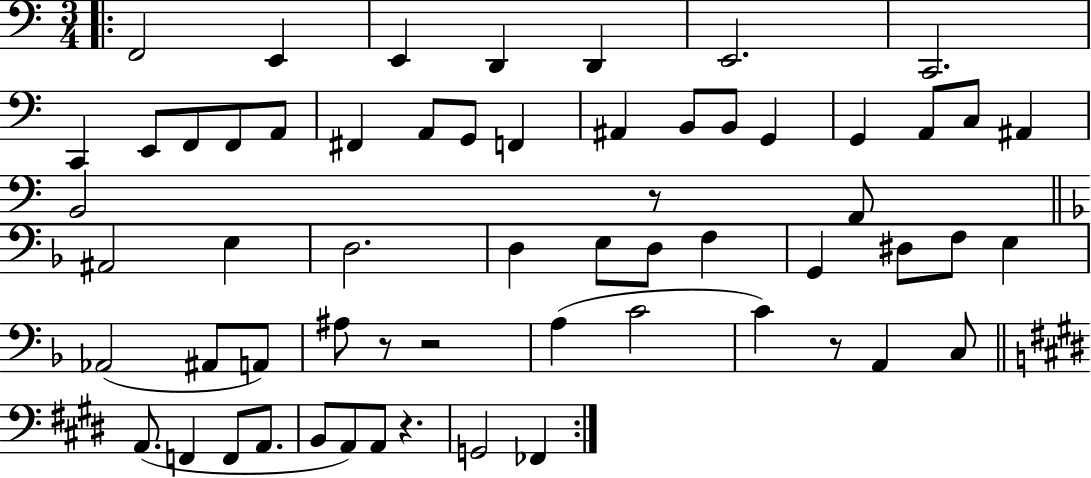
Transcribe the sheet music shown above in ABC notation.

X:1
T:
M:3/4
L:1/8
K:C clef=bass
|: F,,4 E,,2 | E,,2 D,,2 D,,2 | E,,6 | C,,6 |
C,,2 E,, F,, F,, A,, | ^F,,2 A,, G,, =F,,2 | ^A,,2 B,, B,, G,,2 | G,,2 A,, C, ^A,,2 |
B,,4 z A,, ||
K:F clef=bass
^A,,4 E,2 | D,6 | D,2 E, D, F,2 | G,,2 ^D, F, E,2 |
(_A,,4 ^A,, =A,,) | ^A, z z4 | (A,2 C4 | C2) z A,,2 C, ||
K:E clef=bass
(A,,3/2 =F,,2 =F,, A,,3/2 | B,, A,,) A,, z3 | =G,,4 _F,,2 :|